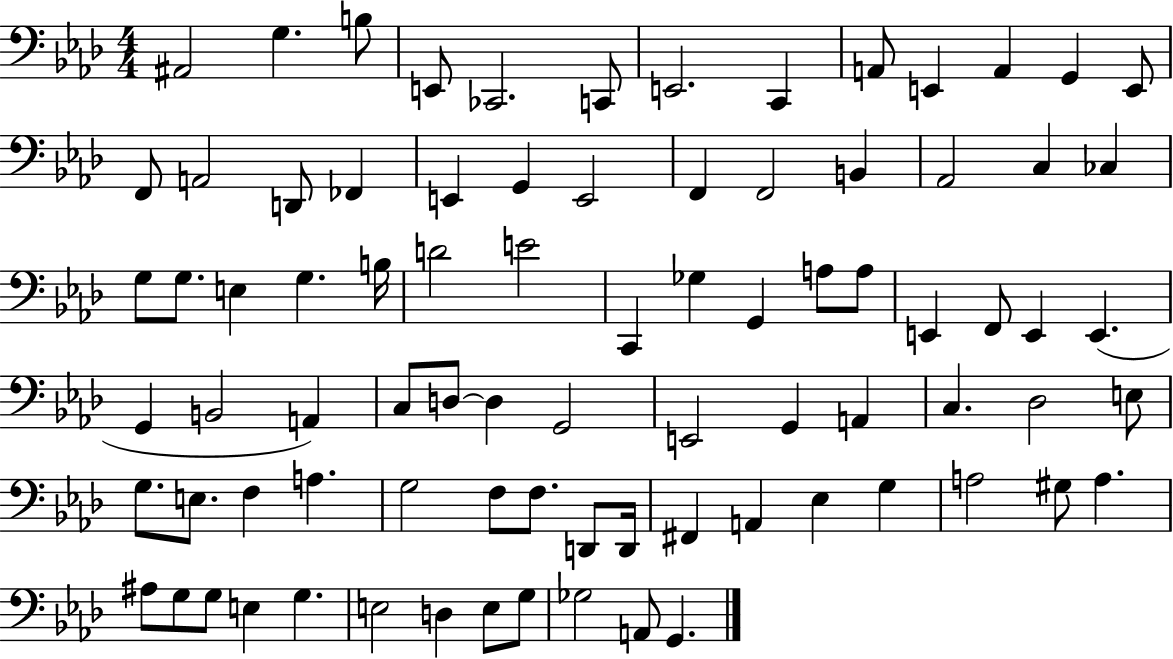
{
  \clef bass
  \numericTimeSignature
  \time 4/4
  \key aes \major
  ais,2 g4. b8 | e,8 ces,2. c,8 | e,2. c,4 | a,8 e,4 a,4 g,4 e,8 | \break f,8 a,2 d,8 fes,4 | e,4 g,4 e,2 | f,4 f,2 b,4 | aes,2 c4 ces4 | \break g8 g8. e4 g4. b16 | d'2 e'2 | c,4 ges4 g,4 a8 a8 | e,4 f,8 e,4 e,4.( | \break g,4 b,2 a,4) | c8 d8~ d4 g,2 | e,2 g,4 a,4 | c4. des2 e8 | \break g8. e8. f4 a4. | g2 f8 f8. d,8 d,16 | fis,4 a,4 ees4 g4 | a2 gis8 a4. | \break ais8 g8 g8 e4 g4. | e2 d4 e8 g8 | ges2 a,8 g,4. | \bar "|."
}